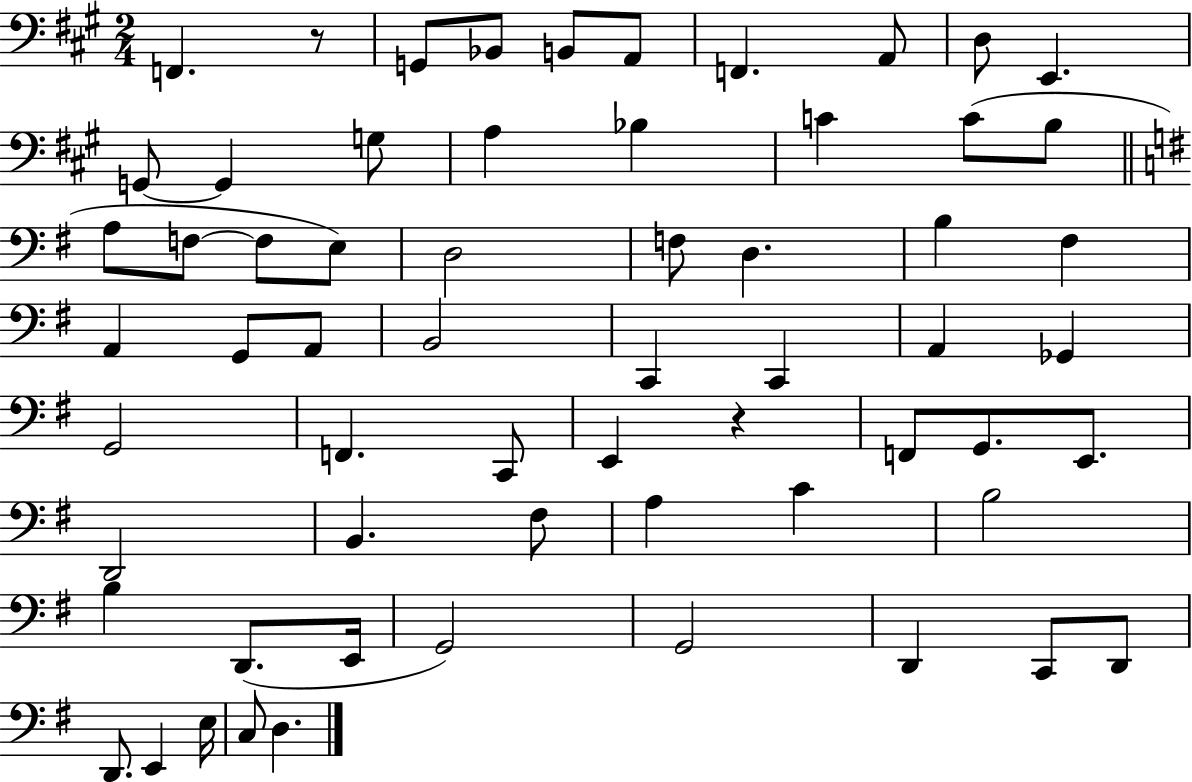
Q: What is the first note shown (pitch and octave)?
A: F2